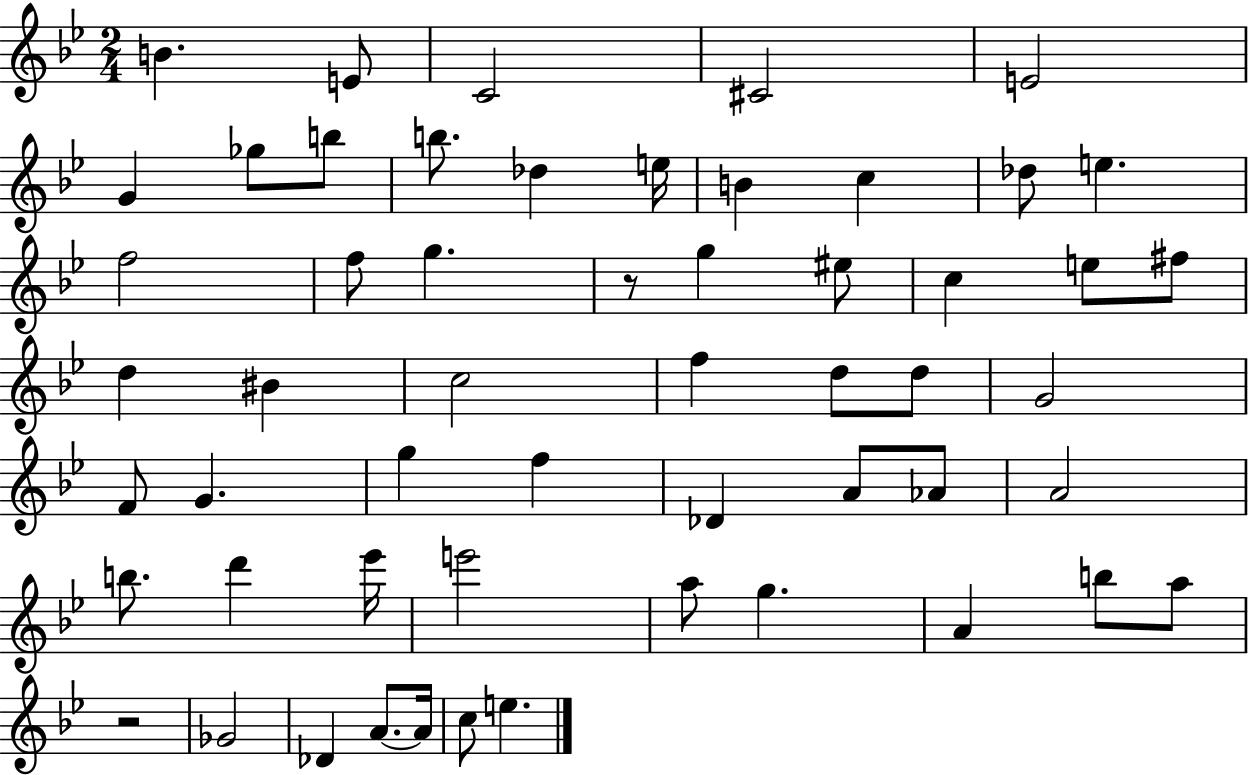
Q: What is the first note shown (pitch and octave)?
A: B4